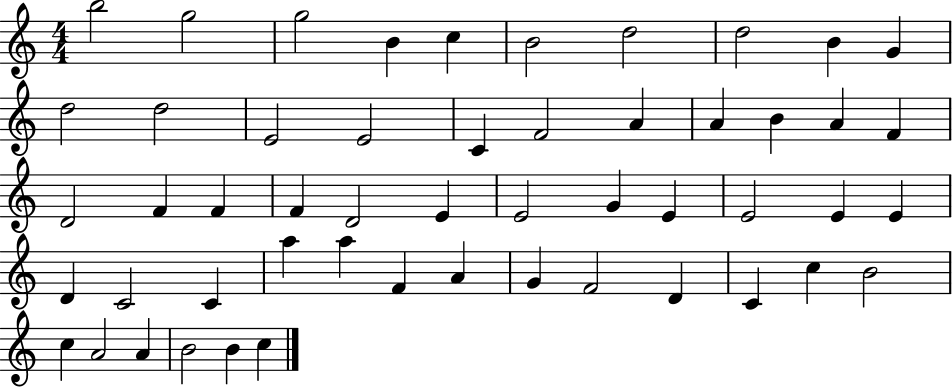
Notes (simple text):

B5/h G5/h G5/h B4/q C5/q B4/h D5/h D5/h B4/q G4/q D5/h D5/h E4/h E4/h C4/q F4/h A4/q A4/q B4/q A4/q F4/q D4/h F4/q F4/q F4/q D4/h E4/q E4/h G4/q E4/q E4/h E4/q E4/q D4/q C4/h C4/q A5/q A5/q F4/q A4/q G4/q F4/h D4/q C4/q C5/q B4/h C5/q A4/h A4/q B4/h B4/q C5/q